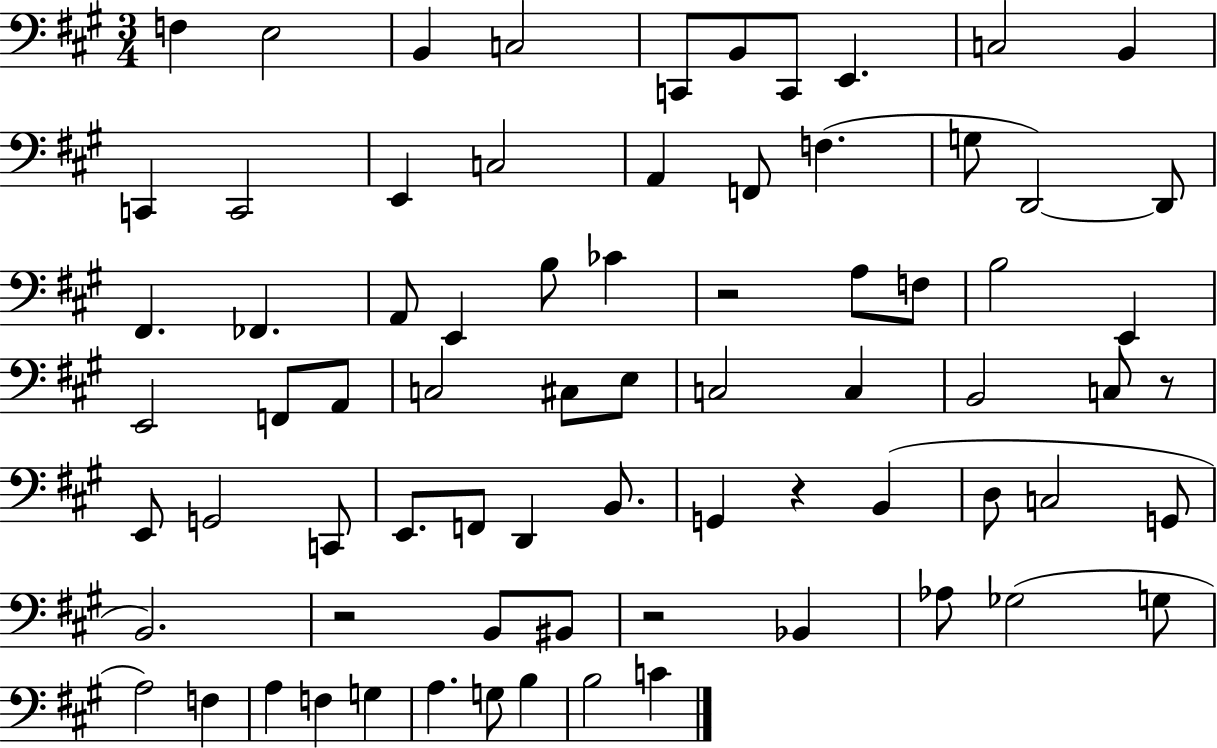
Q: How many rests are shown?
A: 5